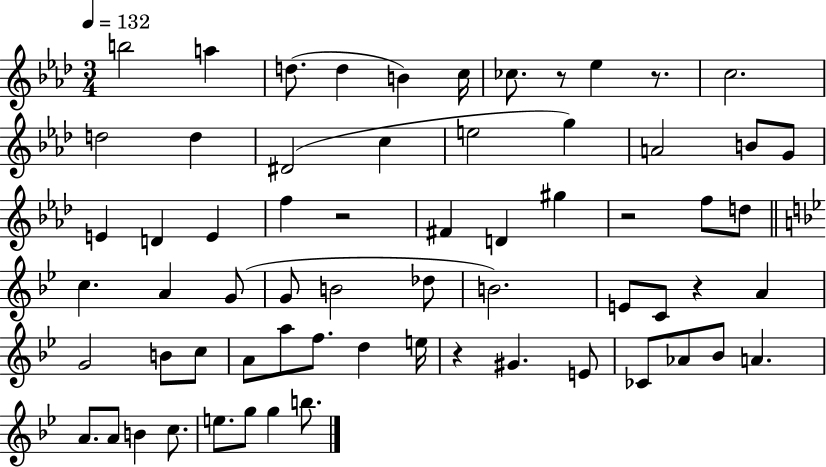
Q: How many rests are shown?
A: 6